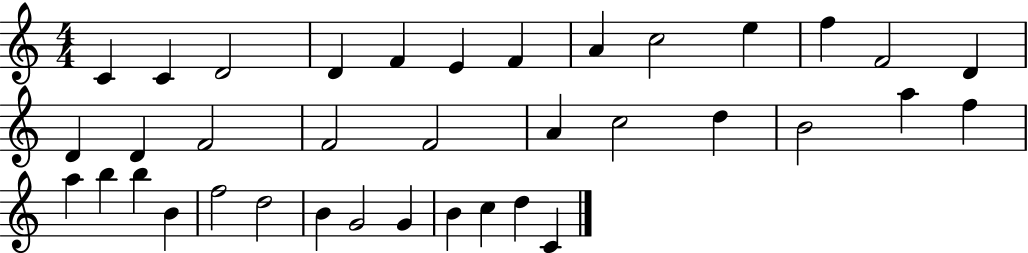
{
  \clef treble
  \numericTimeSignature
  \time 4/4
  \key c \major
  c'4 c'4 d'2 | d'4 f'4 e'4 f'4 | a'4 c''2 e''4 | f''4 f'2 d'4 | \break d'4 d'4 f'2 | f'2 f'2 | a'4 c''2 d''4 | b'2 a''4 f''4 | \break a''4 b''4 b''4 b'4 | f''2 d''2 | b'4 g'2 g'4 | b'4 c''4 d''4 c'4 | \break \bar "|."
}